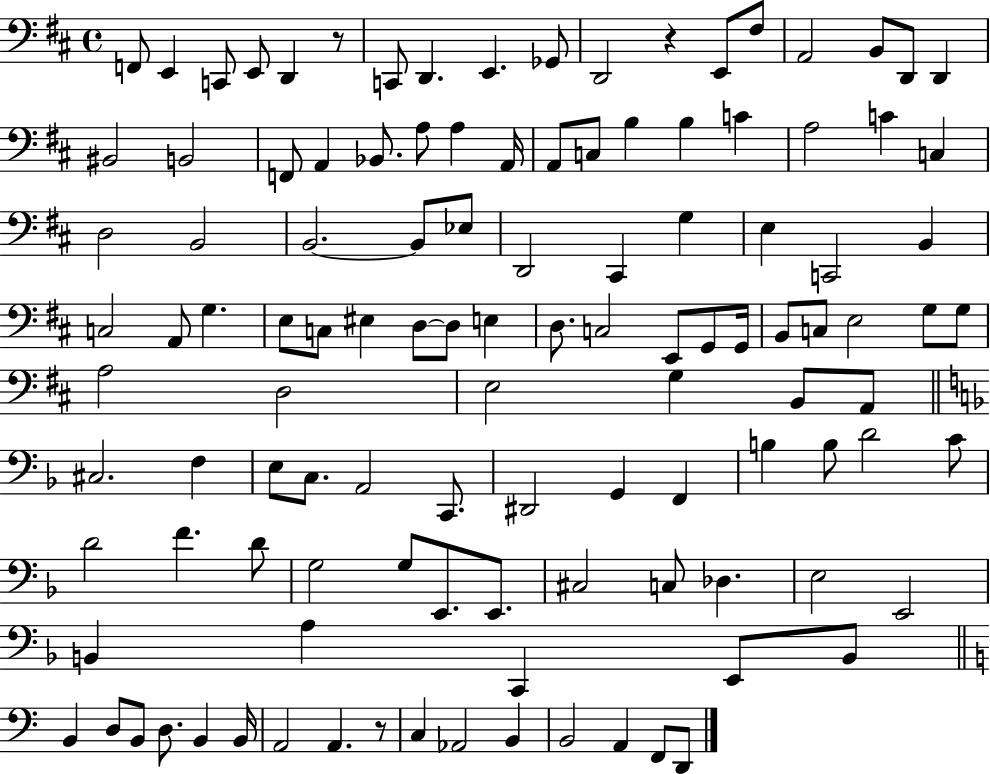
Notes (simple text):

F2/e E2/q C2/e E2/e D2/q R/e C2/e D2/q. E2/q. Gb2/e D2/h R/q E2/e F#3/e A2/h B2/e D2/e D2/q B#2/h B2/h F2/e A2/q Bb2/e. A3/e A3/q A2/s A2/e C3/e B3/q B3/q C4/q A3/h C4/q C3/q D3/h B2/h B2/h. B2/e Eb3/e D2/h C#2/q G3/q E3/q C2/h B2/q C3/h A2/e G3/q. E3/e C3/e E#3/q D3/e D3/e E3/q D3/e. C3/h E2/e G2/e G2/s B2/e C3/e E3/h G3/e G3/e A3/h D3/h E3/h G3/q B2/e A2/e C#3/h. F3/q E3/e C3/e. A2/h C2/e. D#2/h G2/q F2/q B3/q B3/e D4/h C4/e D4/h F4/q. D4/e G3/h G3/e E2/e. E2/e. C#3/h C3/e Db3/q. E3/h E2/h B2/q A3/q C2/q E2/e B2/e B2/q D3/e B2/e D3/e. B2/q B2/s A2/h A2/q. R/e C3/q Ab2/h B2/q B2/h A2/q F2/e D2/e